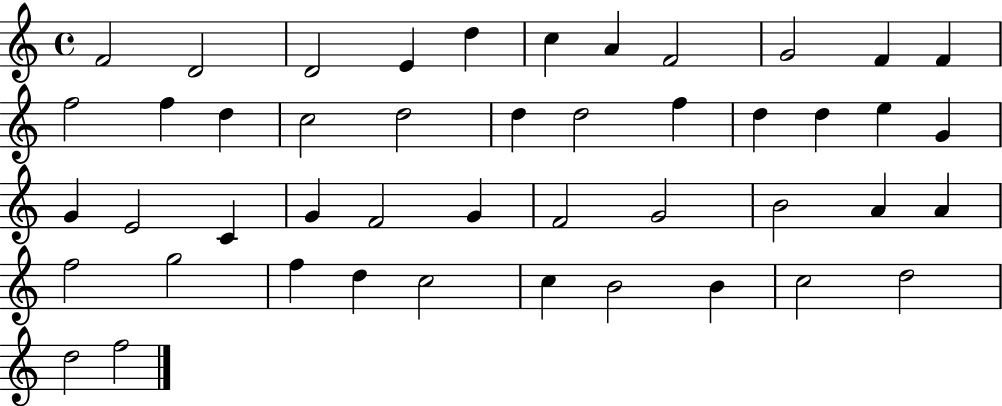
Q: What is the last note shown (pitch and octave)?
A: F5